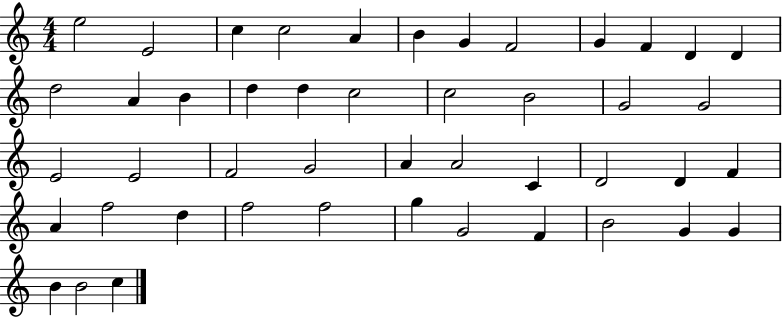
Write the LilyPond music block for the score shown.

{
  \clef treble
  \numericTimeSignature
  \time 4/4
  \key c \major
  e''2 e'2 | c''4 c''2 a'4 | b'4 g'4 f'2 | g'4 f'4 d'4 d'4 | \break d''2 a'4 b'4 | d''4 d''4 c''2 | c''2 b'2 | g'2 g'2 | \break e'2 e'2 | f'2 g'2 | a'4 a'2 c'4 | d'2 d'4 f'4 | \break a'4 f''2 d''4 | f''2 f''2 | g''4 g'2 f'4 | b'2 g'4 g'4 | \break b'4 b'2 c''4 | \bar "|."
}